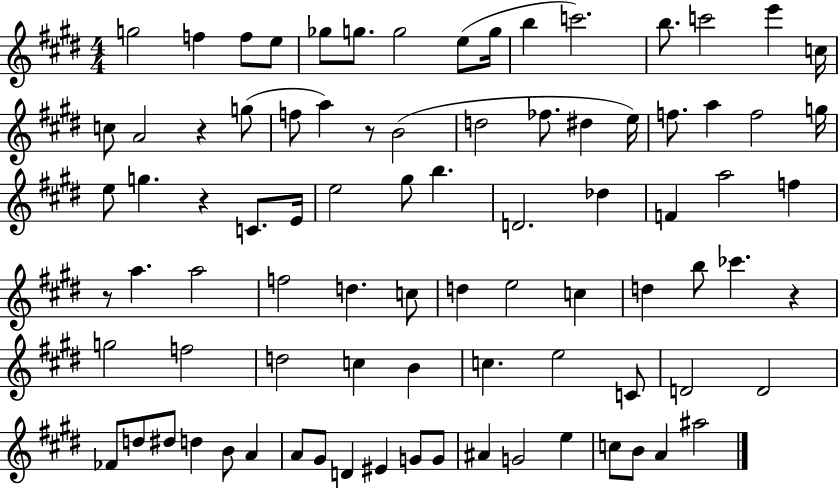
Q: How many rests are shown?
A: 5